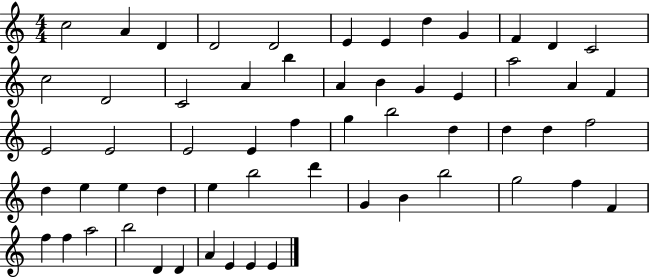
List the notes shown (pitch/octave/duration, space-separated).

C5/h A4/q D4/q D4/h D4/h E4/q E4/q D5/q G4/q F4/q D4/q C4/h C5/h D4/h C4/h A4/q B5/q A4/q B4/q G4/q E4/q A5/h A4/q F4/q E4/h E4/h E4/h E4/q F5/q G5/q B5/h D5/q D5/q D5/q F5/h D5/q E5/q E5/q D5/q E5/q B5/h D6/q G4/q B4/q B5/h G5/h F5/q F4/q F5/q F5/q A5/h B5/h D4/q D4/q A4/q E4/q E4/q E4/q